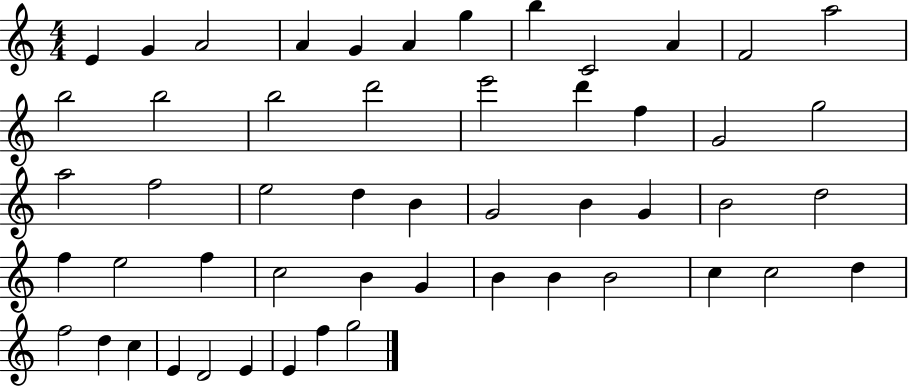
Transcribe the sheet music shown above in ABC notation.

X:1
T:
M:4/4
L:1/8
K:C
E2 G2 A4 | A2 G2 A2 g2 | b2 C4 A2 | F4 a4 |
b4 b4 | b4 d'4 | e'4 d'2 f2 | G4 g4 |
a4 f4 | e4 d2 B2 | G4 B2 G2 | B4 d4 |
f2 e4 f2 | c4 B2 G2 | B2 B2 B4 | c2 c4 d2 |
f4 d2 c2 | E2 D4 E2 | E2 f2 g4 |]